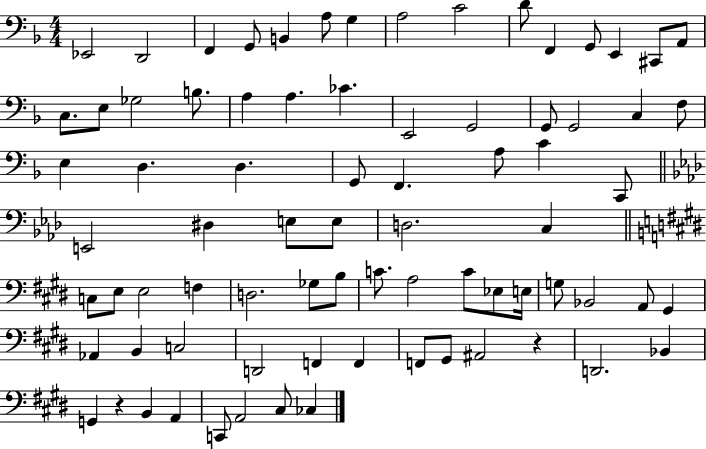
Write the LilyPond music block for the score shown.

{
  \clef bass
  \numericTimeSignature
  \time 4/4
  \key f \major
  ees,2 d,2 | f,4 g,8 b,4 a8 g4 | a2 c'2 | d'8 f,4 g,8 e,4 cis,8 a,8 | \break c8. e8 ges2 b8. | a4 a4. ces'4. | e,2 g,2 | g,8 g,2 c4 f8 | \break e4 d4. d4. | g,8 f,4. a8 c'4 c,8 | \bar "||" \break \key f \minor e,2 dis4 e8 e8 | d2. c4 | \bar "||" \break \key e \major c8 e8 e2 f4 | d2. ges8 b8 | c'8. a2 c'8 ees8 e16 | g8 bes,2 a,8 gis,4 | \break aes,4 b,4 c2 | d,2 f,4 f,4 | f,8 gis,8 ais,2 r4 | d,2. bes,4 | \break g,4 r4 b,4 a,4 | c,8 a,2 cis8 ces4 | \bar "|."
}